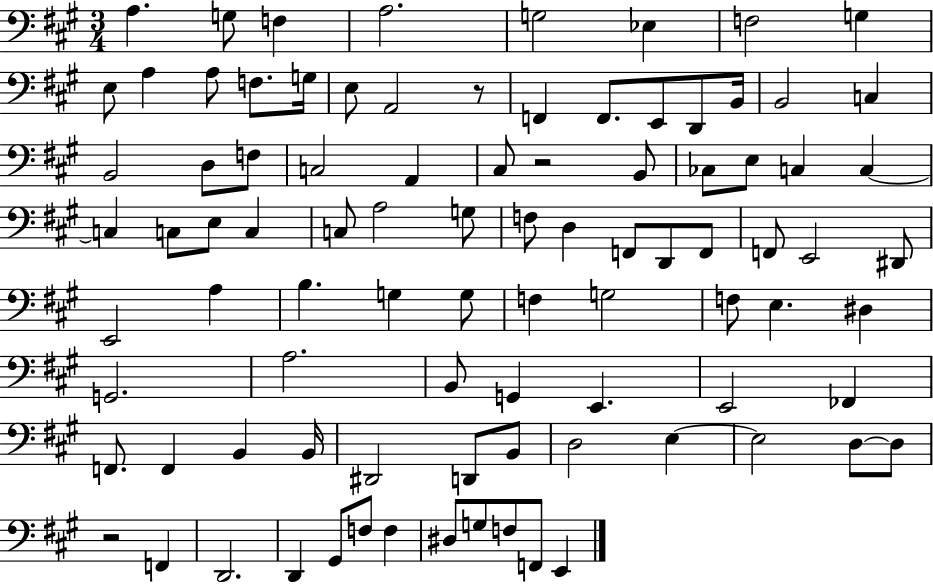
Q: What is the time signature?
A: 3/4